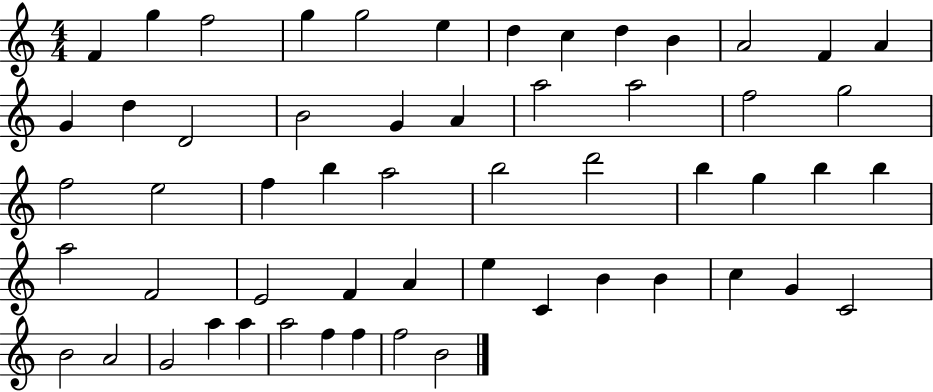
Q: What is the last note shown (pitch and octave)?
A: B4